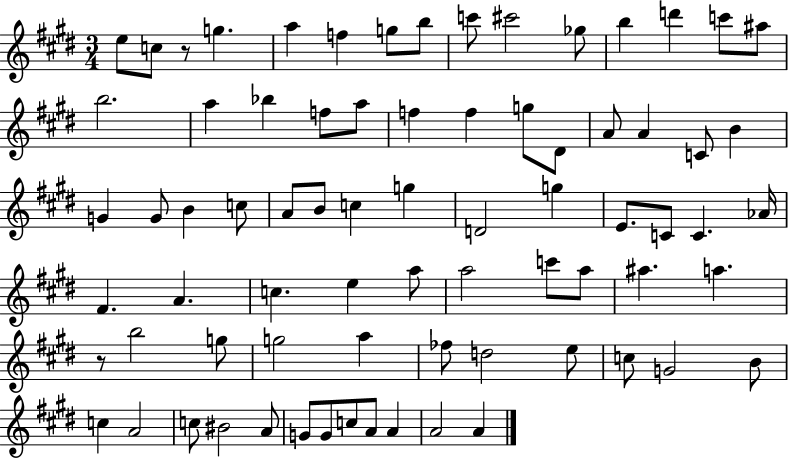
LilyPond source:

{
  \clef treble
  \numericTimeSignature
  \time 3/4
  \key e \major
  e''8 c''8 r8 g''4. | a''4 f''4 g''8 b''8 | c'''8 cis'''2 ges''8 | b''4 d'''4 c'''8 ais''8 | \break b''2. | a''4 bes''4 f''8 a''8 | f''4 f''4 g''8 dis'8 | a'8 a'4 c'8 b'4 | \break g'4 g'8 b'4 c''8 | a'8 b'8 c''4 g''4 | d'2 g''4 | e'8. c'8 c'4. aes'16 | \break fis'4. a'4. | c''4. e''4 a''8 | a''2 c'''8 a''8 | ais''4. a''4. | \break r8 b''2 g''8 | g''2 a''4 | fes''8 d''2 e''8 | c''8 g'2 b'8 | \break c''4 a'2 | c''8 bis'2 a'8 | g'8 g'8 c''8 a'8 a'4 | a'2 a'4 | \break \bar "|."
}